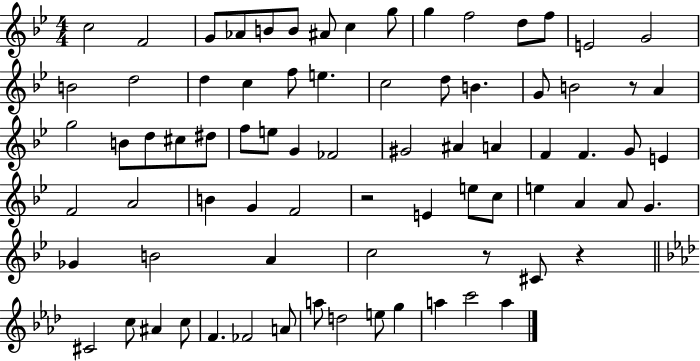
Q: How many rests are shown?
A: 4